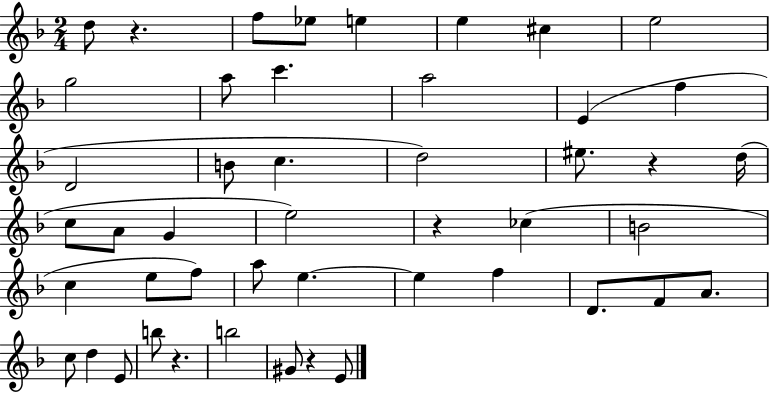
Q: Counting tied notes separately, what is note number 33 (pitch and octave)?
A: D4